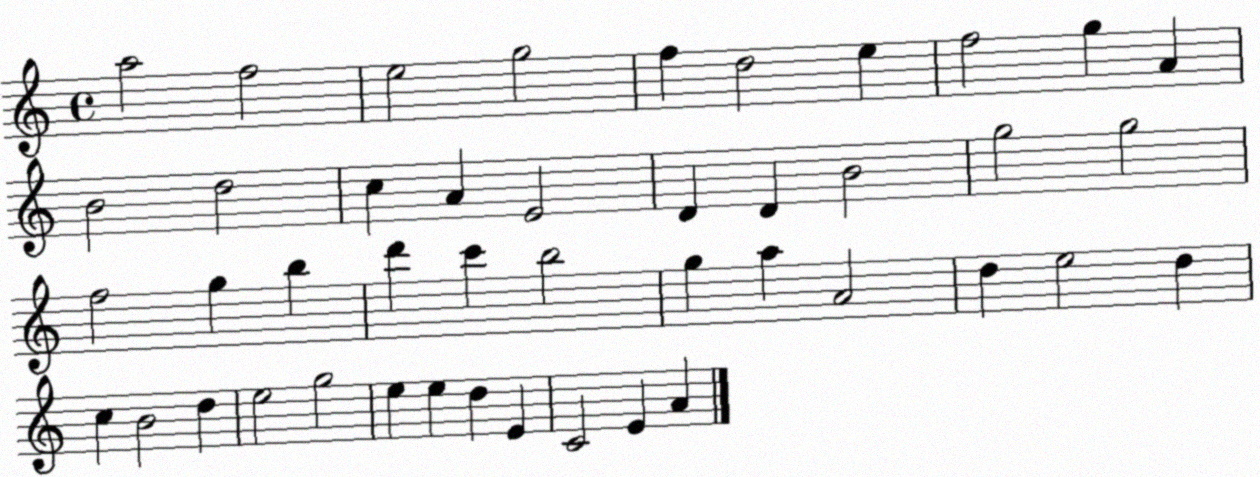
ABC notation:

X:1
T:
M:C
L:1/8
K:C
a4 f4 | e4 g4 | f2 d4 e2 | f4 g2 A2 |
B4 d4 | c2 A2 E4 | D2 D2 B4 | g4 g4 |
f4 g2 b2 | d'2 c'2 b4 | g2 a2 A4 | d2 e4 d2 |
c2 B4 d2 | e4 g4 | e2 e2 d2 E2 | C4 E2 A2 |]